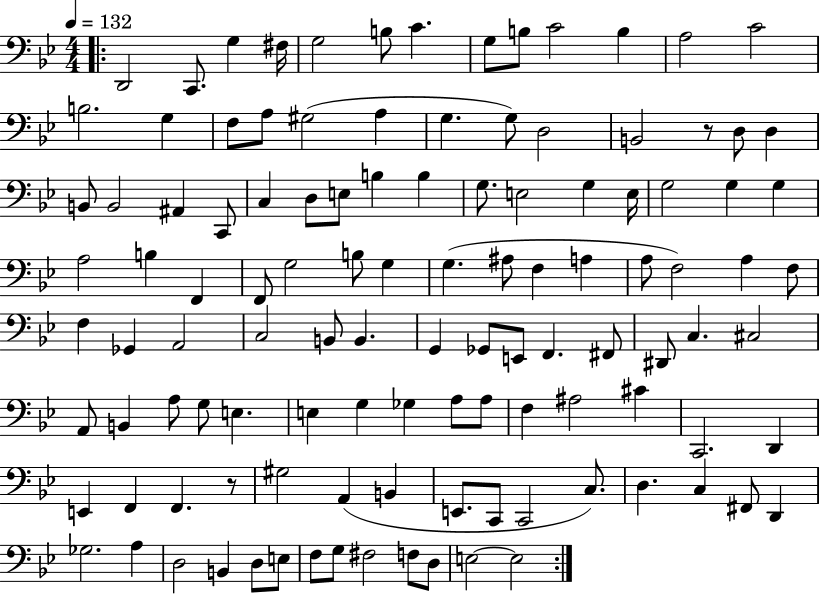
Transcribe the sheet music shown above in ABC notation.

X:1
T:
M:4/4
L:1/8
Q:1/4=132
K:Bb clef=bass
|: D,,4 C,,3/2 G,2 ^F,/2 | G,4 =B, C3 | G, =B, C4 =B,2 | A,4 C4 |
=B,6 G,2 | F, A, (^G,4 A,2 | G,3 G,) D,4 | =B,,4 z D, D,2 |
=B,, =B,,4 ^A,,2 C,, | C,2 D, =E, =B,2 =B,2 | G,3/2 =E,4 G,2 =E,/2 | G,4 G,2 G,2 |
A,4 =B,2 F,,2 | F,, G,4 =B, G,2 | (G,3 ^A, F,2 =A,2 | A, F,4) A,2 F, |
F,2 _G,,2 A,,4 | C,4 =B,, =B,,3 | G,,2 _G,, =E,, F,,3 ^F,, | ^D,, C,3 ^C,4 |
A,, =B,,2 A, G, =E,3 | =E,2 G,2 _G,2 A, A, | F,2 ^A,4 ^C2 | C,,6 D,,2 |
=E,,2 F,,2 F,,3 z | ^G,4 (A,,2 =B,,2 | =E,,3/2 C,, C,,4 C,3/2) | D,3 C,2 ^F,, D,,2 |
_G,6 A,2 | D,4 =B,,2 D, =E, | F, G, ^F,4 =F, D, | =E,4- =E,4 :|